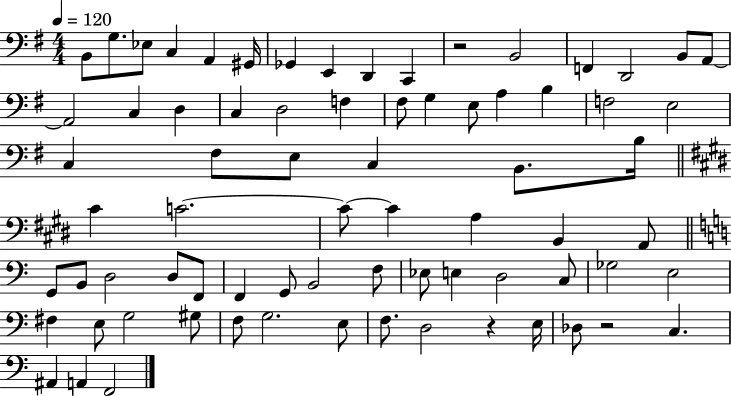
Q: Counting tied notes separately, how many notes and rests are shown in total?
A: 74